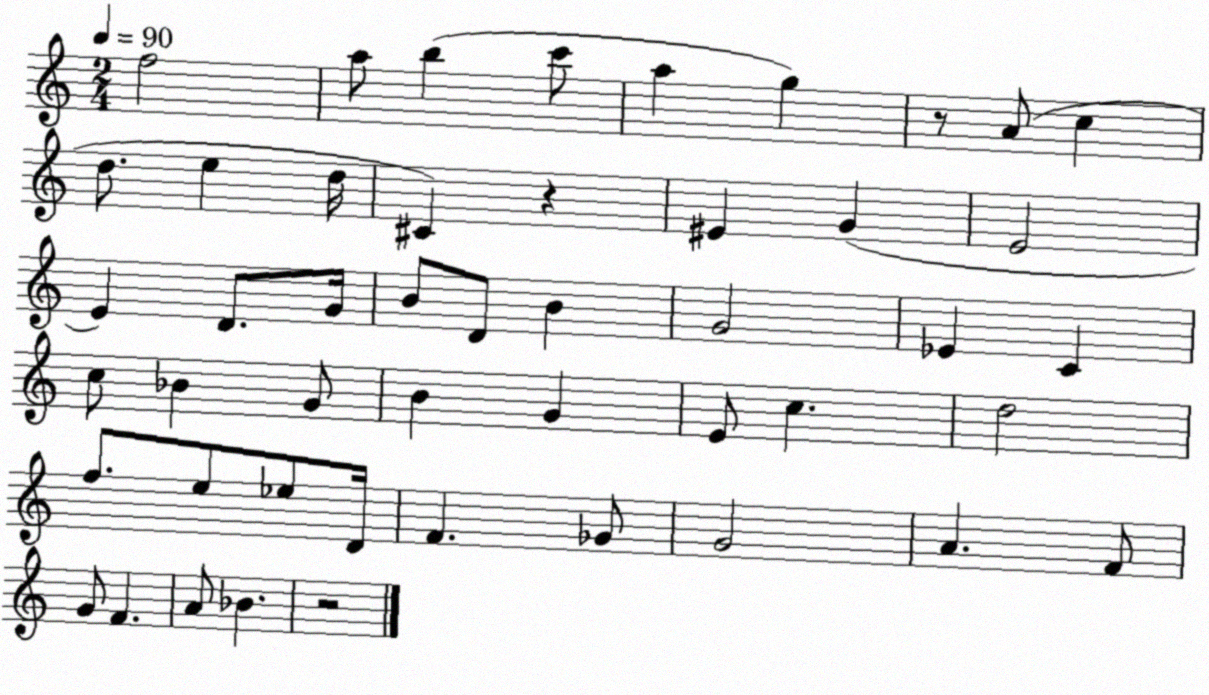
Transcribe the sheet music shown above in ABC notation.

X:1
T:
M:2/4
L:1/8
Q:1/4=90
K:C
f4 | a (b2 c' | a2 g2) | z (A c2 |
d3/2 e2 d/2 | ^C2) z2 | ^E2 (G2 | E4 |
E2) D3/2 G/2 | B D B2 | G4 | _E2 C2 |
c _B2 G | B2 G2 | E c3 | d4 |
f3/2 e _e D/2 | F3 _G | G4 | A3 F |
G F3 | A _B3 | z4 |]